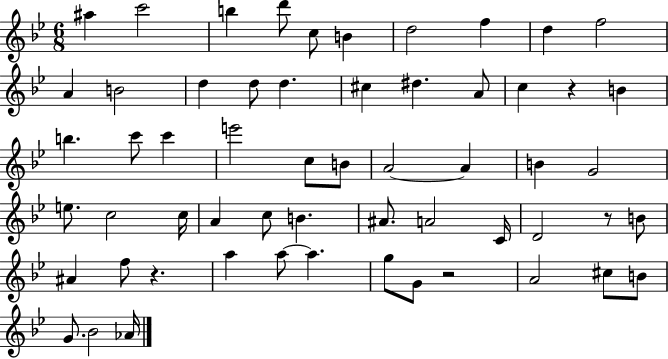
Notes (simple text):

A#5/q C6/h B5/q D6/e C5/e B4/q D5/h F5/q D5/q F5/h A4/q B4/h D5/q D5/e D5/q. C#5/q D#5/q. A4/e C5/q R/q B4/q B5/q. C6/e C6/q E6/h C5/e B4/e A4/h A4/q B4/q G4/h E5/e. C5/h C5/s A4/q C5/e B4/q. A#4/e. A4/h C4/s D4/h R/e B4/e A#4/q F5/e R/q. A5/q A5/e A5/q. G5/e G4/e R/h A4/h C#5/e B4/e G4/e. Bb4/h Ab4/s